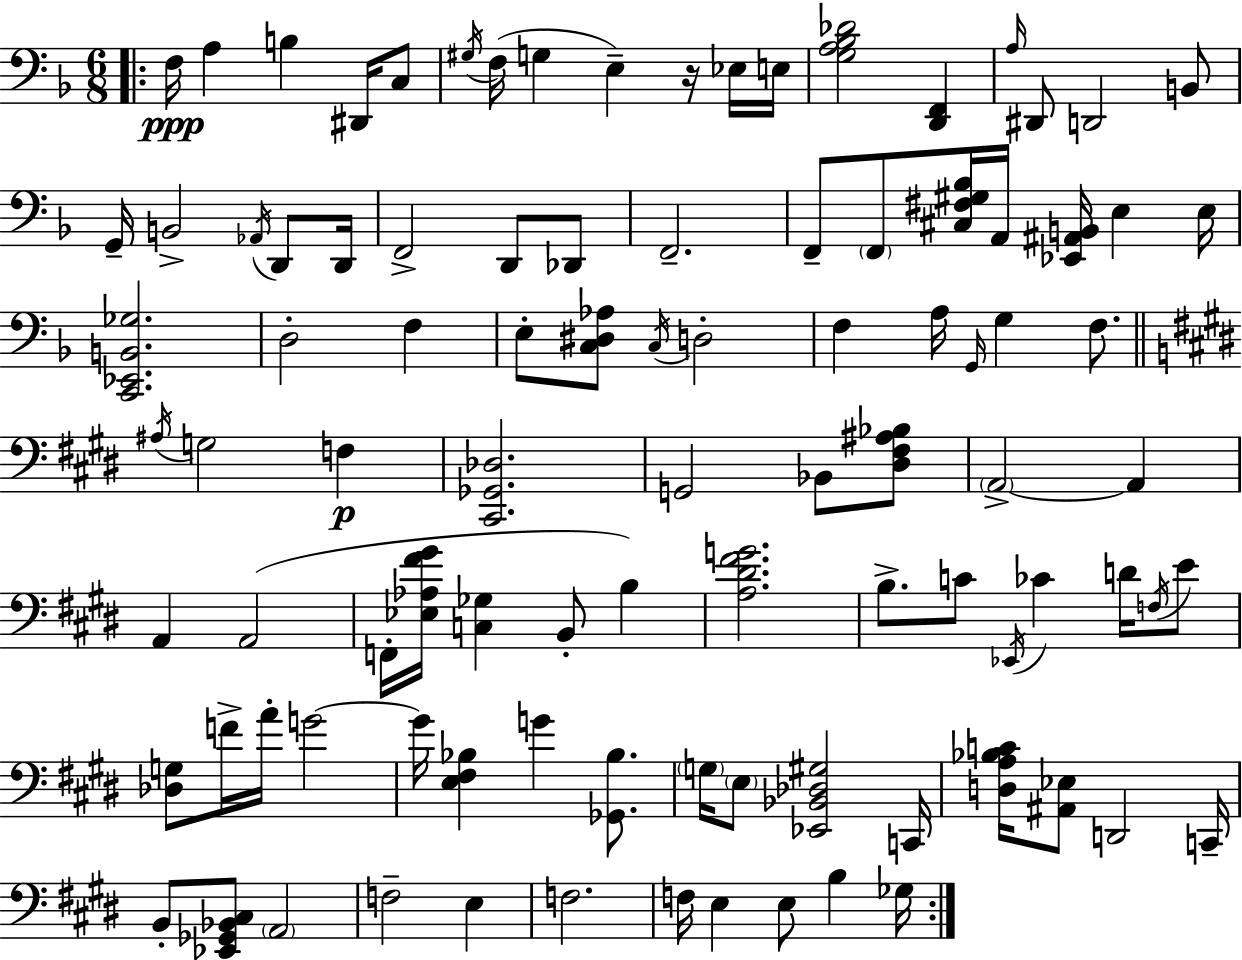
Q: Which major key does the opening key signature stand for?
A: F major